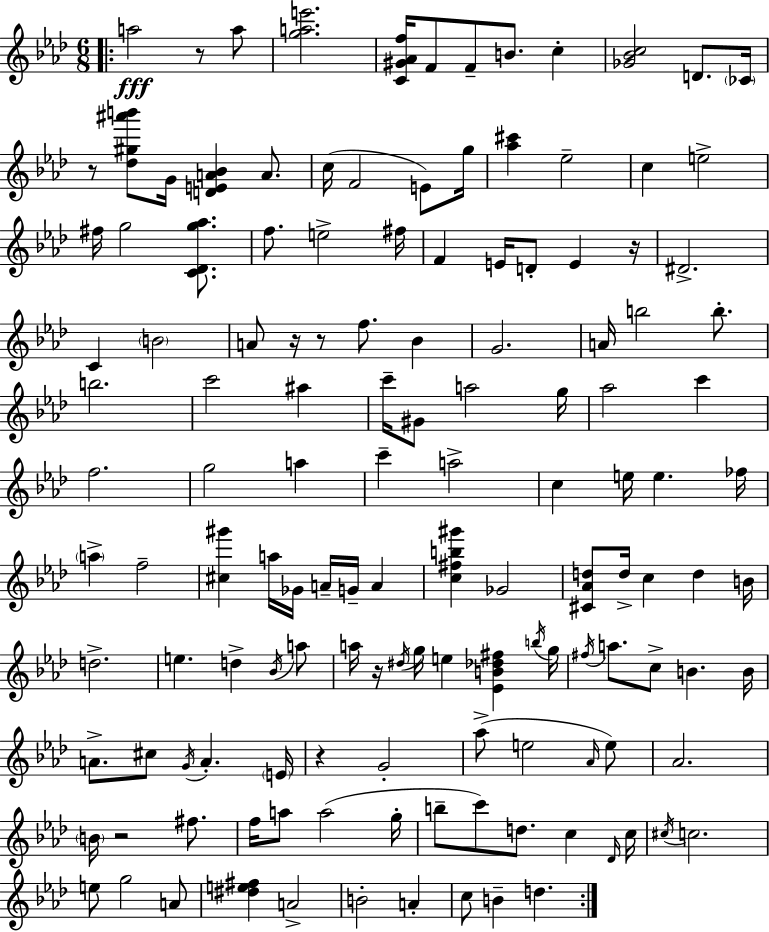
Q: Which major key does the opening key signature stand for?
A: Ab major